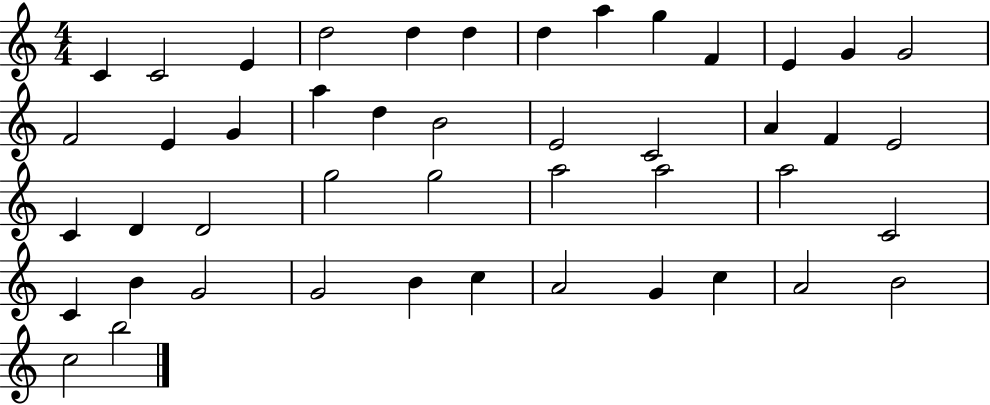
C4/q C4/h E4/q D5/h D5/q D5/q D5/q A5/q G5/q F4/q E4/q G4/q G4/h F4/h E4/q G4/q A5/q D5/q B4/h E4/h C4/h A4/q F4/q E4/h C4/q D4/q D4/h G5/h G5/h A5/h A5/h A5/h C4/h C4/q B4/q G4/h G4/h B4/q C5/q A4/h G4/q C5/q A4/h B4/h C5/h B5/h